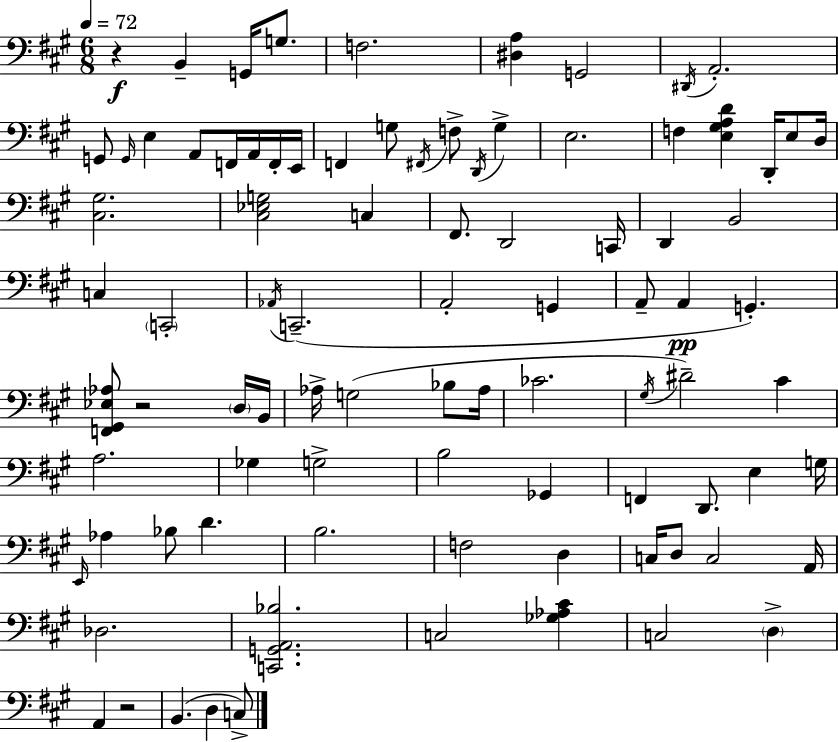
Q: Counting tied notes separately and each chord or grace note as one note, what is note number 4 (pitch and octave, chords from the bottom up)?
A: F3